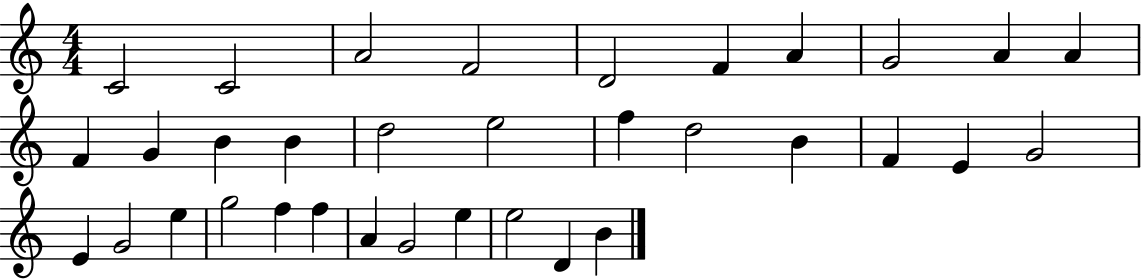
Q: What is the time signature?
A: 4/4